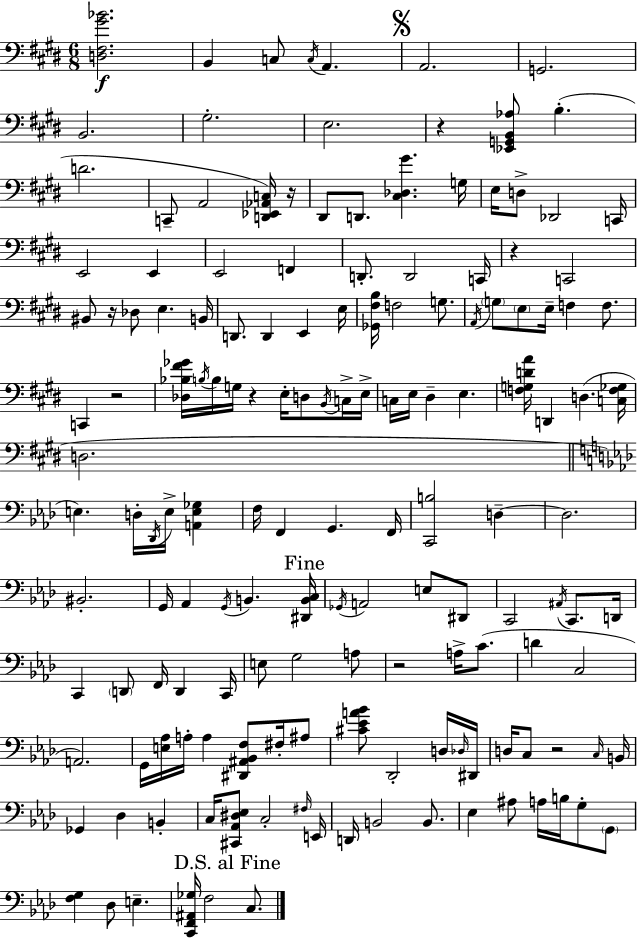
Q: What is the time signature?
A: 6/8